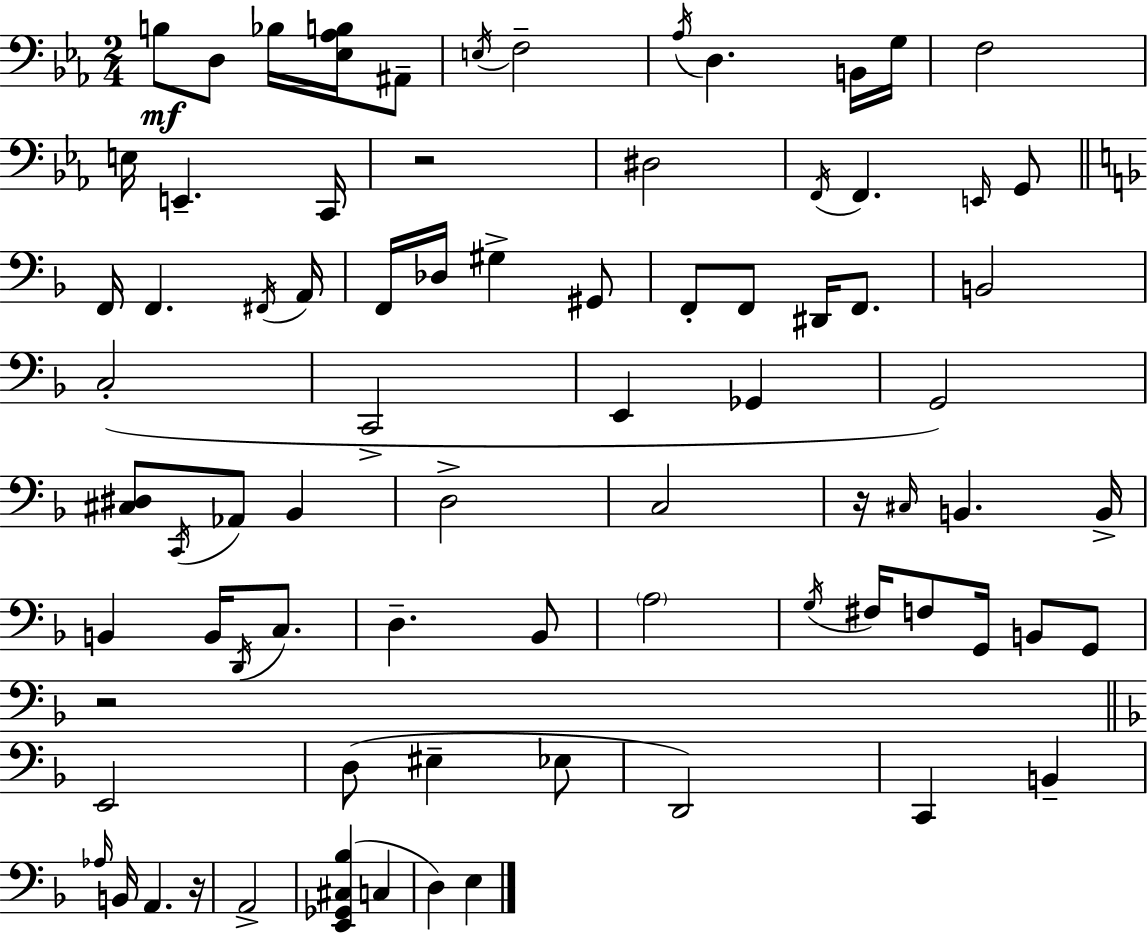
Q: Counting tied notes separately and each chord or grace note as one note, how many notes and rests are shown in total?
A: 79